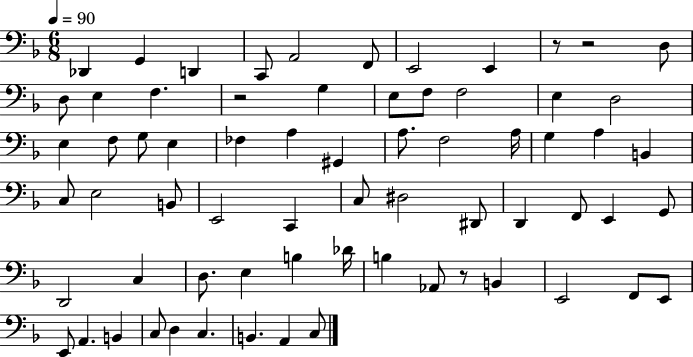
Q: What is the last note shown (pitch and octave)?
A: C3